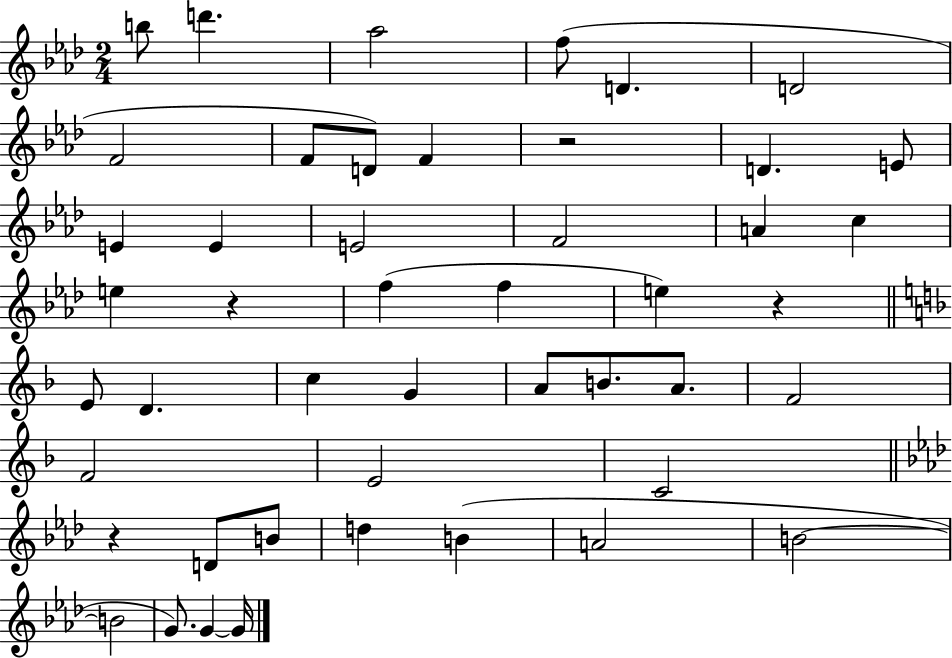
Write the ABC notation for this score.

X:1
T:
M:2/4
L:1/8
K:Ab
=b =d'3 | a4 | (f =D3 | =D4 |
F4 | F =D) F2 | z4 | =D3 =E |
=E2 =E2 | =E4 | F4 | =A2 c2 |
=e2 z2 | (f2 f2 | =e2) z2 ||
K:F
E D3 | c2 G2 | A =B3/2 A3/2 | F4 |
F4 | E4 | C4 ||
K:Ab
z2 =D =B | =d2 (=B2 | =A4 | =B4- |
=B4 | G3/2) G2- G/2 |]